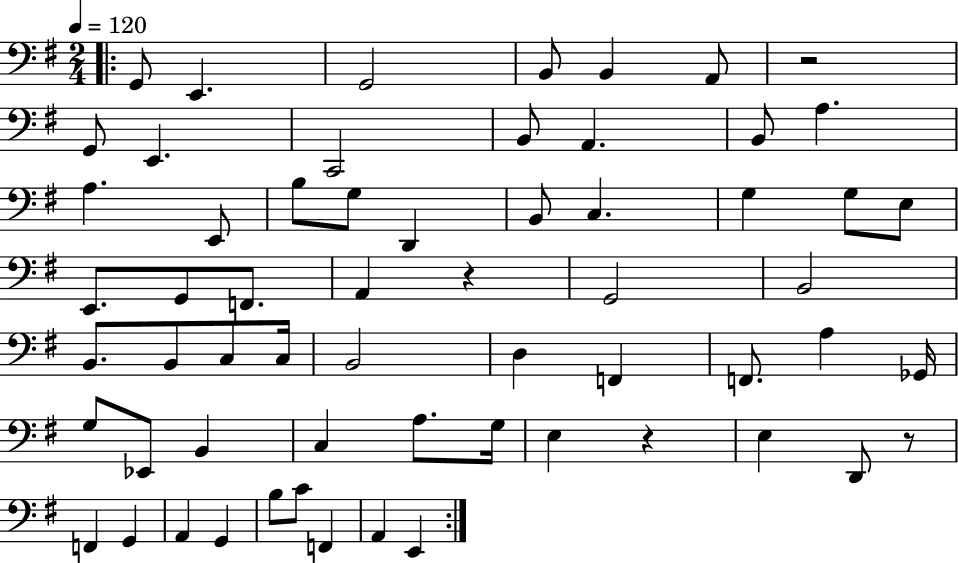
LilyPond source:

{
  \clef bass
  \numericTimeSignature
  \time 2/4
  \key g \major
  \tempo 4 = 120
  \repeat volta 2 { \bar ".|:" g,8 e,4. | g,2 | b,8 b,4 a,8 | r2 | \break g,8 e,4. | c,2 | b,8 a,4. | b,8 a4. | \break a4. e,8 | b8 g8 d,4 | b,8 c4. | g4 g8 e8 | \break e,8. g,8 f,8. | a,4 r4 | g,2 | b,2 | \break b,8. b,8 c8 c16 | b,2 | d4 f,4 | f,8. a4 ges,16 | \break g8 ees,8 b,4 | c4 a8. g16 | e4 r4 | e4 d,8 r8 | \break f,4 g,4 | a,4 g,4 | b8 c'8 f,4 | a,4 e,4 | \break }
}